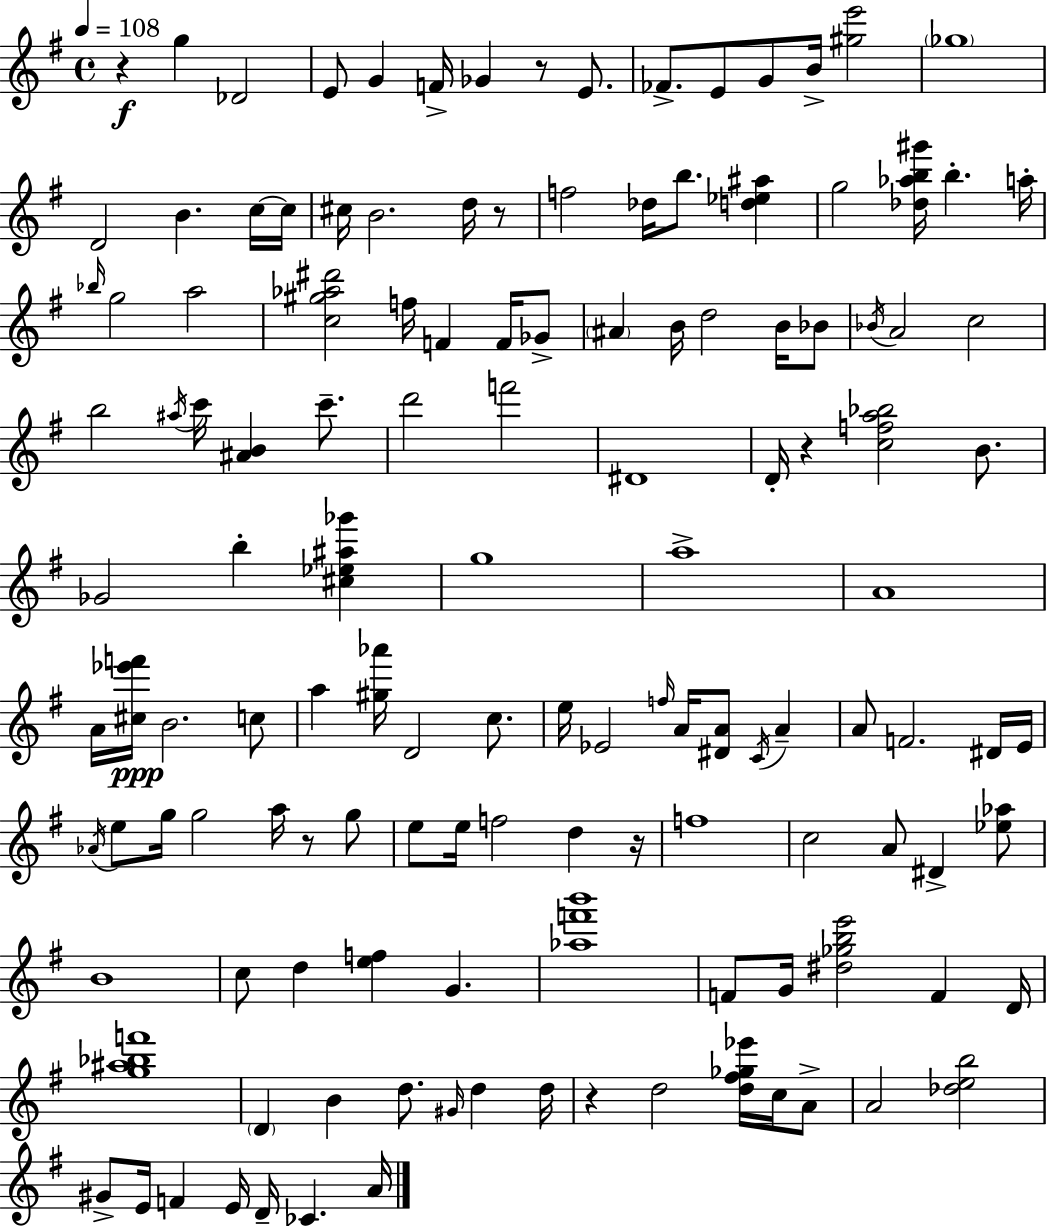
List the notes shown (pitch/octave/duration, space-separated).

R/q G5/q Db4/h E4/e G4/q F4/s Gb4/q R/e E4/e. Fb4/e. E4/e G4/e B4/s [G#5,E6]/h Gb5/w D4/h B4/q. C5/s C5/s C#5/s B4/h. D5/s R/e F5/h Db5/s B5/e. [D5,Eb5,A#5]/q G5/h [Db5,Ab5,B5,G#6]/s B5/q. A5/s {Bb5/s} G5/h A5/h [C5,G#5,Ab5,D#6]/h F5/s F4/q F4/s Gb4/e A#4/q B4/s D5/h B4/s Bb4/e {Bb4/s} A4/h C5/h B5/h {A#5/s} C6/s [A#4,B4]/q C6/e. D6/h F6/h D#4/w D4/s R/q [C5,F5,A5,Bb5]/h B4/e. Gb4/h B5/q [C#5,Eb5,A#5,Gb6]/q G5/w A5/w A4/w A4/s [C#5,Eb6,F6]/s B4/h. C5/e A5/q [G#5,Ab6]/s D4/h C5/e. E5/s Eb4/h {F5/s} A4/s [D#4,A4]/e {C4/s} A4/q A4/e F4/h. D#4/s E4/s {Ab4/s} E5/e G5/s G5/h A5/s R/e G5/e E5/e E5/s F5/h D5/q R/s F5/w C5/h A4/e D#4/q [Eb5,Ab5]/e B4/w C5/e D5/q [E5,F5]/q G4/q. [Ab5,F6,B6]/w F4/e G4/s [D#5,Gb5,B5,E6]/h F4/q D4/s [G5,A#5,Bb5,F6]/w D4/q B4/q D5/e. {G#4/s} D5/q D5/s R/q D5/h [D5,F#5,Gb5,Eb6]/s C5/s A4/e A4/h [Db5,E5,B5]/h G#4/e E4/s F4/q E4/s D4/s Cb4/q. A4/s